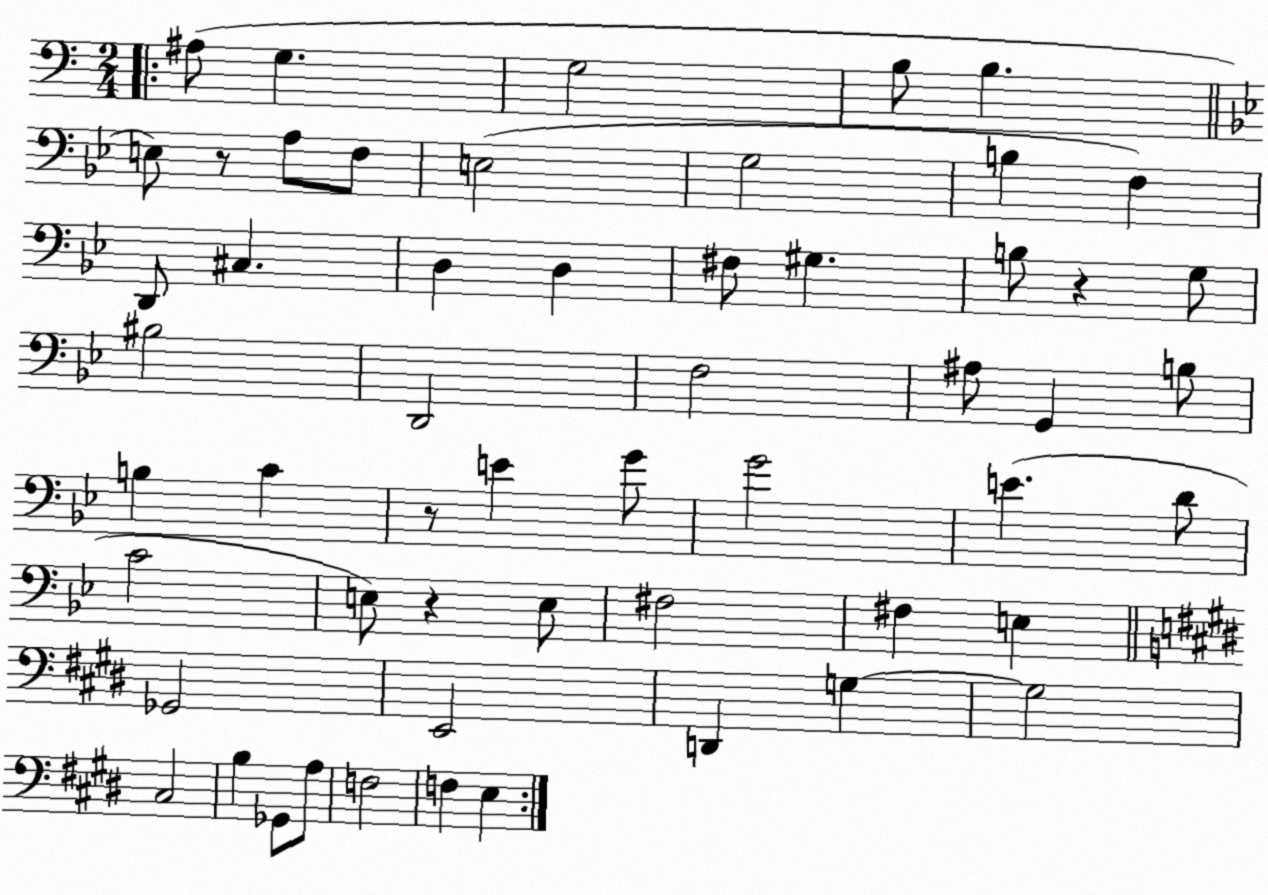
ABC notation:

X:1
T:
M:2/4
L:1/8
K:C clef=bass
|: (^A, G,3 | G,4 | B, B,3 ||
K:Bb clef=bass
=E,) z A, F, | (=E,4 | G,4 | =B,2 F,2) |
D,, ^C,3 | D,2 D,2 | ^F, ^G,3 | =B, z2 G, |
^B,4 | D,,4 | F,4 | ^A, G,,2 =B, |
=B,2 C2 | z =E2 G | G4 | (=E3 D |
C4 | =E,) z2 =E, | ^F,4 | ^F,2 =E,2 ||
K:E clef=bass
_G,,4 | E,,4 | =D,,2 =G,2- | =G,4 |
C,4 | B,2 _G,, A, | =F,4 | =F,2 E,2 :|